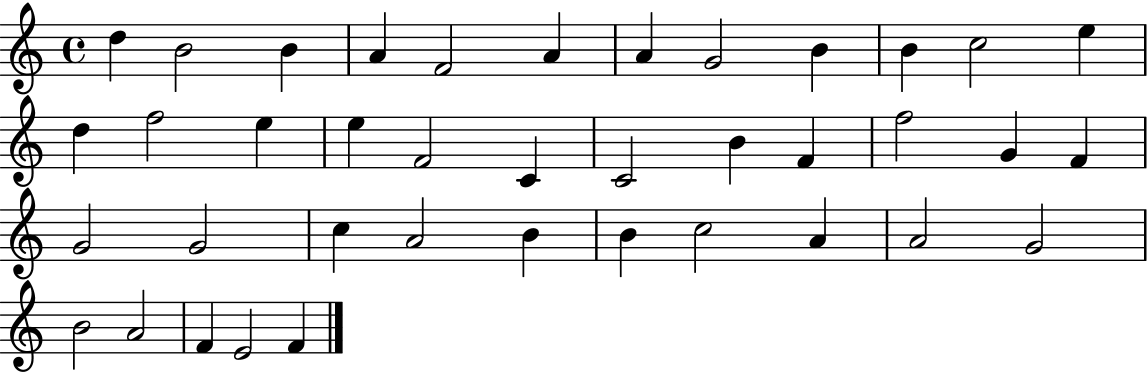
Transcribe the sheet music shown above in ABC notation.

X:1
T:
M:C
L:1/8
K:C
d2 B4 B2 | A2 F4 A2 | A2 G4 B2 | B2 c4 e2 |
d2 f4 e2 | e2 F4 C2 | C4 B2 F2 | f4 G2 F2 |
G4 G4 | c2 A4 B2 | B2 c4 A2 | A4 G4 |
B4 A4 | F2 E4 F2 |]